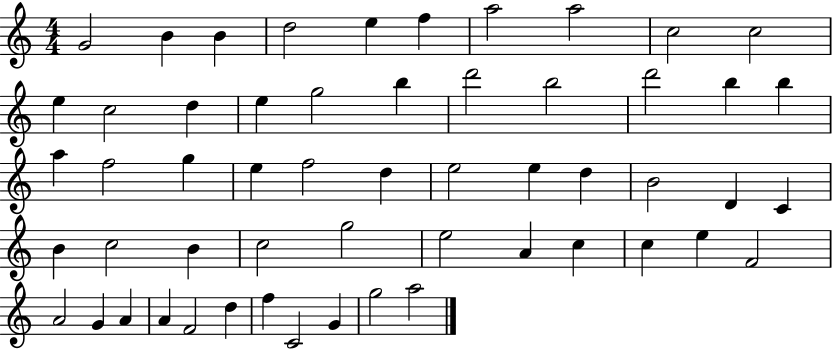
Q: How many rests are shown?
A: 0